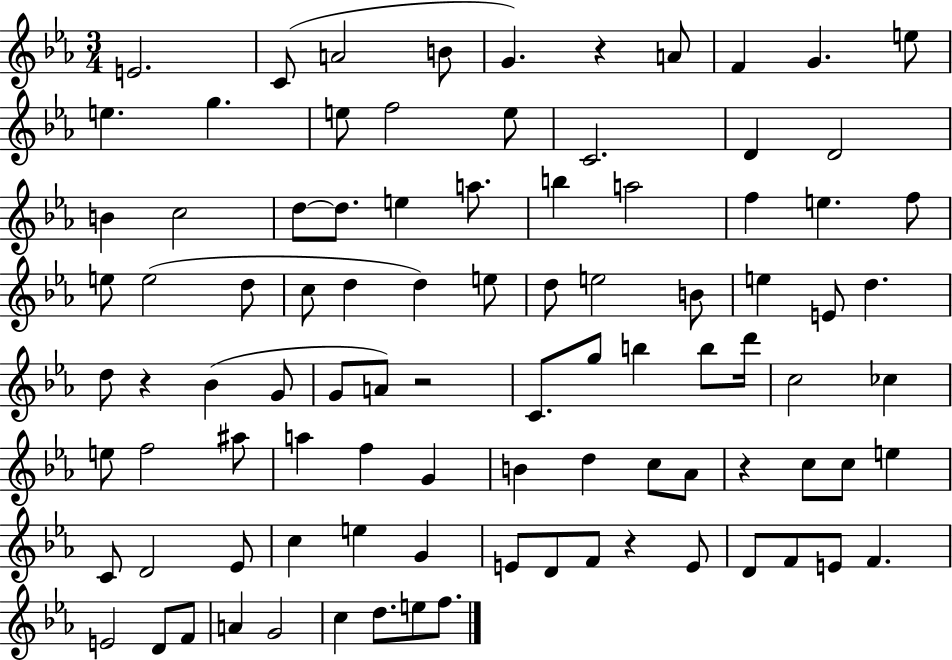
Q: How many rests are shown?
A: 5